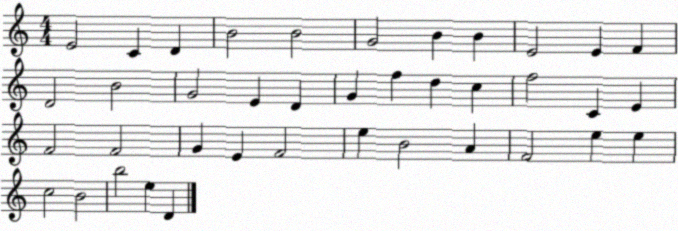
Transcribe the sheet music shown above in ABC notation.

X:1
T:
M:4/4
L:1/8
K:C
E4 C2 D2 | B4 B4 | G4 B2 B2 | E4 E2 F2 |
D4 B4 | G4 E2 D2 | G2 f2 d2 c2 | f4 C2 E2 |
F4 F4 | G2 E2 F4 | e2 B4 A2 | F4 e2 e2 |
c4 B4 | b4 e2 D2 |]